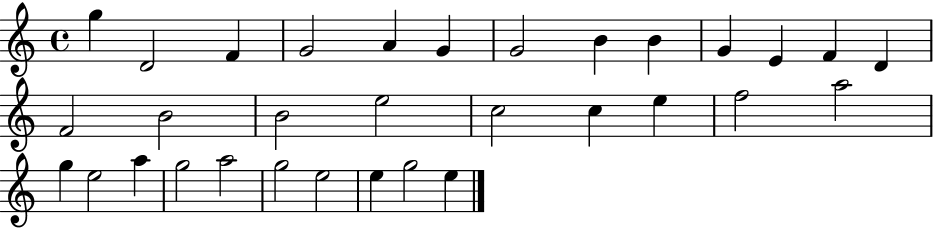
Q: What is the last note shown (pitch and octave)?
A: E5